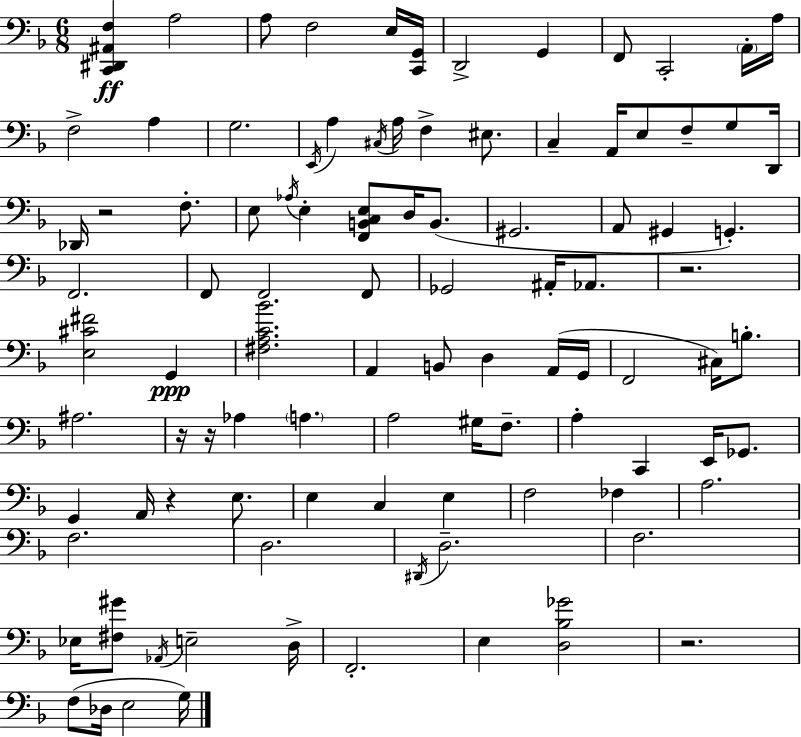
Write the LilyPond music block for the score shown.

{
  \clef bass
  \numericTimeSignature
  \time 6/8
  \key f \major
  <c, dis, ais, f>4\ff a2 | a8 f2 e16 <c, g,>16 | d,2-> g,4 | f,8 c,2-. \parenthesize a,16-. a16 | \break f2-> a4 | g2. | \acciaccatura { e,16 } a4 \acciaccatura { cis16 } a16 f4-> eis8. | c4-- a,16 e8 f8-- g8 d,16 | \break des,16 r2 f8.-. | e8 \acciaccatura { aes16 } e4-. <f, b, c e>8 d16 b,8.( | gis,2. | a,8 gis,4 g,4.-.) | \break f,2. | f,8 f,2 f,8 | ges,2 ais,16-. aes,8. | r2. | \break <e cis' fis'>2 g,4\ppp | <fis a c' bes'>2. | a,4 b,8 d4 a,16( g,16 | f,2 cis16) b8.-. | \break ais2. | r16 r16 aes4 \parenthesize a4. | a2 gis16 f8.-- | a4-. c,4 e,16 ges,8. | \break g,4 a,16 r4 e8. | e4 c4 e4 | f2 fes4 | a2. | \break f2. | d2. | \acciaccatura { dis,16 } d2.-- | f2. | \break ees16 <fis gis'>8 \acciaccatura { aes,16 } e2-- d16-> | f,2.-. | e4 <d bes ges'>2 | r2. | \break f8( des16 e2 g16) | \bar "|."
}